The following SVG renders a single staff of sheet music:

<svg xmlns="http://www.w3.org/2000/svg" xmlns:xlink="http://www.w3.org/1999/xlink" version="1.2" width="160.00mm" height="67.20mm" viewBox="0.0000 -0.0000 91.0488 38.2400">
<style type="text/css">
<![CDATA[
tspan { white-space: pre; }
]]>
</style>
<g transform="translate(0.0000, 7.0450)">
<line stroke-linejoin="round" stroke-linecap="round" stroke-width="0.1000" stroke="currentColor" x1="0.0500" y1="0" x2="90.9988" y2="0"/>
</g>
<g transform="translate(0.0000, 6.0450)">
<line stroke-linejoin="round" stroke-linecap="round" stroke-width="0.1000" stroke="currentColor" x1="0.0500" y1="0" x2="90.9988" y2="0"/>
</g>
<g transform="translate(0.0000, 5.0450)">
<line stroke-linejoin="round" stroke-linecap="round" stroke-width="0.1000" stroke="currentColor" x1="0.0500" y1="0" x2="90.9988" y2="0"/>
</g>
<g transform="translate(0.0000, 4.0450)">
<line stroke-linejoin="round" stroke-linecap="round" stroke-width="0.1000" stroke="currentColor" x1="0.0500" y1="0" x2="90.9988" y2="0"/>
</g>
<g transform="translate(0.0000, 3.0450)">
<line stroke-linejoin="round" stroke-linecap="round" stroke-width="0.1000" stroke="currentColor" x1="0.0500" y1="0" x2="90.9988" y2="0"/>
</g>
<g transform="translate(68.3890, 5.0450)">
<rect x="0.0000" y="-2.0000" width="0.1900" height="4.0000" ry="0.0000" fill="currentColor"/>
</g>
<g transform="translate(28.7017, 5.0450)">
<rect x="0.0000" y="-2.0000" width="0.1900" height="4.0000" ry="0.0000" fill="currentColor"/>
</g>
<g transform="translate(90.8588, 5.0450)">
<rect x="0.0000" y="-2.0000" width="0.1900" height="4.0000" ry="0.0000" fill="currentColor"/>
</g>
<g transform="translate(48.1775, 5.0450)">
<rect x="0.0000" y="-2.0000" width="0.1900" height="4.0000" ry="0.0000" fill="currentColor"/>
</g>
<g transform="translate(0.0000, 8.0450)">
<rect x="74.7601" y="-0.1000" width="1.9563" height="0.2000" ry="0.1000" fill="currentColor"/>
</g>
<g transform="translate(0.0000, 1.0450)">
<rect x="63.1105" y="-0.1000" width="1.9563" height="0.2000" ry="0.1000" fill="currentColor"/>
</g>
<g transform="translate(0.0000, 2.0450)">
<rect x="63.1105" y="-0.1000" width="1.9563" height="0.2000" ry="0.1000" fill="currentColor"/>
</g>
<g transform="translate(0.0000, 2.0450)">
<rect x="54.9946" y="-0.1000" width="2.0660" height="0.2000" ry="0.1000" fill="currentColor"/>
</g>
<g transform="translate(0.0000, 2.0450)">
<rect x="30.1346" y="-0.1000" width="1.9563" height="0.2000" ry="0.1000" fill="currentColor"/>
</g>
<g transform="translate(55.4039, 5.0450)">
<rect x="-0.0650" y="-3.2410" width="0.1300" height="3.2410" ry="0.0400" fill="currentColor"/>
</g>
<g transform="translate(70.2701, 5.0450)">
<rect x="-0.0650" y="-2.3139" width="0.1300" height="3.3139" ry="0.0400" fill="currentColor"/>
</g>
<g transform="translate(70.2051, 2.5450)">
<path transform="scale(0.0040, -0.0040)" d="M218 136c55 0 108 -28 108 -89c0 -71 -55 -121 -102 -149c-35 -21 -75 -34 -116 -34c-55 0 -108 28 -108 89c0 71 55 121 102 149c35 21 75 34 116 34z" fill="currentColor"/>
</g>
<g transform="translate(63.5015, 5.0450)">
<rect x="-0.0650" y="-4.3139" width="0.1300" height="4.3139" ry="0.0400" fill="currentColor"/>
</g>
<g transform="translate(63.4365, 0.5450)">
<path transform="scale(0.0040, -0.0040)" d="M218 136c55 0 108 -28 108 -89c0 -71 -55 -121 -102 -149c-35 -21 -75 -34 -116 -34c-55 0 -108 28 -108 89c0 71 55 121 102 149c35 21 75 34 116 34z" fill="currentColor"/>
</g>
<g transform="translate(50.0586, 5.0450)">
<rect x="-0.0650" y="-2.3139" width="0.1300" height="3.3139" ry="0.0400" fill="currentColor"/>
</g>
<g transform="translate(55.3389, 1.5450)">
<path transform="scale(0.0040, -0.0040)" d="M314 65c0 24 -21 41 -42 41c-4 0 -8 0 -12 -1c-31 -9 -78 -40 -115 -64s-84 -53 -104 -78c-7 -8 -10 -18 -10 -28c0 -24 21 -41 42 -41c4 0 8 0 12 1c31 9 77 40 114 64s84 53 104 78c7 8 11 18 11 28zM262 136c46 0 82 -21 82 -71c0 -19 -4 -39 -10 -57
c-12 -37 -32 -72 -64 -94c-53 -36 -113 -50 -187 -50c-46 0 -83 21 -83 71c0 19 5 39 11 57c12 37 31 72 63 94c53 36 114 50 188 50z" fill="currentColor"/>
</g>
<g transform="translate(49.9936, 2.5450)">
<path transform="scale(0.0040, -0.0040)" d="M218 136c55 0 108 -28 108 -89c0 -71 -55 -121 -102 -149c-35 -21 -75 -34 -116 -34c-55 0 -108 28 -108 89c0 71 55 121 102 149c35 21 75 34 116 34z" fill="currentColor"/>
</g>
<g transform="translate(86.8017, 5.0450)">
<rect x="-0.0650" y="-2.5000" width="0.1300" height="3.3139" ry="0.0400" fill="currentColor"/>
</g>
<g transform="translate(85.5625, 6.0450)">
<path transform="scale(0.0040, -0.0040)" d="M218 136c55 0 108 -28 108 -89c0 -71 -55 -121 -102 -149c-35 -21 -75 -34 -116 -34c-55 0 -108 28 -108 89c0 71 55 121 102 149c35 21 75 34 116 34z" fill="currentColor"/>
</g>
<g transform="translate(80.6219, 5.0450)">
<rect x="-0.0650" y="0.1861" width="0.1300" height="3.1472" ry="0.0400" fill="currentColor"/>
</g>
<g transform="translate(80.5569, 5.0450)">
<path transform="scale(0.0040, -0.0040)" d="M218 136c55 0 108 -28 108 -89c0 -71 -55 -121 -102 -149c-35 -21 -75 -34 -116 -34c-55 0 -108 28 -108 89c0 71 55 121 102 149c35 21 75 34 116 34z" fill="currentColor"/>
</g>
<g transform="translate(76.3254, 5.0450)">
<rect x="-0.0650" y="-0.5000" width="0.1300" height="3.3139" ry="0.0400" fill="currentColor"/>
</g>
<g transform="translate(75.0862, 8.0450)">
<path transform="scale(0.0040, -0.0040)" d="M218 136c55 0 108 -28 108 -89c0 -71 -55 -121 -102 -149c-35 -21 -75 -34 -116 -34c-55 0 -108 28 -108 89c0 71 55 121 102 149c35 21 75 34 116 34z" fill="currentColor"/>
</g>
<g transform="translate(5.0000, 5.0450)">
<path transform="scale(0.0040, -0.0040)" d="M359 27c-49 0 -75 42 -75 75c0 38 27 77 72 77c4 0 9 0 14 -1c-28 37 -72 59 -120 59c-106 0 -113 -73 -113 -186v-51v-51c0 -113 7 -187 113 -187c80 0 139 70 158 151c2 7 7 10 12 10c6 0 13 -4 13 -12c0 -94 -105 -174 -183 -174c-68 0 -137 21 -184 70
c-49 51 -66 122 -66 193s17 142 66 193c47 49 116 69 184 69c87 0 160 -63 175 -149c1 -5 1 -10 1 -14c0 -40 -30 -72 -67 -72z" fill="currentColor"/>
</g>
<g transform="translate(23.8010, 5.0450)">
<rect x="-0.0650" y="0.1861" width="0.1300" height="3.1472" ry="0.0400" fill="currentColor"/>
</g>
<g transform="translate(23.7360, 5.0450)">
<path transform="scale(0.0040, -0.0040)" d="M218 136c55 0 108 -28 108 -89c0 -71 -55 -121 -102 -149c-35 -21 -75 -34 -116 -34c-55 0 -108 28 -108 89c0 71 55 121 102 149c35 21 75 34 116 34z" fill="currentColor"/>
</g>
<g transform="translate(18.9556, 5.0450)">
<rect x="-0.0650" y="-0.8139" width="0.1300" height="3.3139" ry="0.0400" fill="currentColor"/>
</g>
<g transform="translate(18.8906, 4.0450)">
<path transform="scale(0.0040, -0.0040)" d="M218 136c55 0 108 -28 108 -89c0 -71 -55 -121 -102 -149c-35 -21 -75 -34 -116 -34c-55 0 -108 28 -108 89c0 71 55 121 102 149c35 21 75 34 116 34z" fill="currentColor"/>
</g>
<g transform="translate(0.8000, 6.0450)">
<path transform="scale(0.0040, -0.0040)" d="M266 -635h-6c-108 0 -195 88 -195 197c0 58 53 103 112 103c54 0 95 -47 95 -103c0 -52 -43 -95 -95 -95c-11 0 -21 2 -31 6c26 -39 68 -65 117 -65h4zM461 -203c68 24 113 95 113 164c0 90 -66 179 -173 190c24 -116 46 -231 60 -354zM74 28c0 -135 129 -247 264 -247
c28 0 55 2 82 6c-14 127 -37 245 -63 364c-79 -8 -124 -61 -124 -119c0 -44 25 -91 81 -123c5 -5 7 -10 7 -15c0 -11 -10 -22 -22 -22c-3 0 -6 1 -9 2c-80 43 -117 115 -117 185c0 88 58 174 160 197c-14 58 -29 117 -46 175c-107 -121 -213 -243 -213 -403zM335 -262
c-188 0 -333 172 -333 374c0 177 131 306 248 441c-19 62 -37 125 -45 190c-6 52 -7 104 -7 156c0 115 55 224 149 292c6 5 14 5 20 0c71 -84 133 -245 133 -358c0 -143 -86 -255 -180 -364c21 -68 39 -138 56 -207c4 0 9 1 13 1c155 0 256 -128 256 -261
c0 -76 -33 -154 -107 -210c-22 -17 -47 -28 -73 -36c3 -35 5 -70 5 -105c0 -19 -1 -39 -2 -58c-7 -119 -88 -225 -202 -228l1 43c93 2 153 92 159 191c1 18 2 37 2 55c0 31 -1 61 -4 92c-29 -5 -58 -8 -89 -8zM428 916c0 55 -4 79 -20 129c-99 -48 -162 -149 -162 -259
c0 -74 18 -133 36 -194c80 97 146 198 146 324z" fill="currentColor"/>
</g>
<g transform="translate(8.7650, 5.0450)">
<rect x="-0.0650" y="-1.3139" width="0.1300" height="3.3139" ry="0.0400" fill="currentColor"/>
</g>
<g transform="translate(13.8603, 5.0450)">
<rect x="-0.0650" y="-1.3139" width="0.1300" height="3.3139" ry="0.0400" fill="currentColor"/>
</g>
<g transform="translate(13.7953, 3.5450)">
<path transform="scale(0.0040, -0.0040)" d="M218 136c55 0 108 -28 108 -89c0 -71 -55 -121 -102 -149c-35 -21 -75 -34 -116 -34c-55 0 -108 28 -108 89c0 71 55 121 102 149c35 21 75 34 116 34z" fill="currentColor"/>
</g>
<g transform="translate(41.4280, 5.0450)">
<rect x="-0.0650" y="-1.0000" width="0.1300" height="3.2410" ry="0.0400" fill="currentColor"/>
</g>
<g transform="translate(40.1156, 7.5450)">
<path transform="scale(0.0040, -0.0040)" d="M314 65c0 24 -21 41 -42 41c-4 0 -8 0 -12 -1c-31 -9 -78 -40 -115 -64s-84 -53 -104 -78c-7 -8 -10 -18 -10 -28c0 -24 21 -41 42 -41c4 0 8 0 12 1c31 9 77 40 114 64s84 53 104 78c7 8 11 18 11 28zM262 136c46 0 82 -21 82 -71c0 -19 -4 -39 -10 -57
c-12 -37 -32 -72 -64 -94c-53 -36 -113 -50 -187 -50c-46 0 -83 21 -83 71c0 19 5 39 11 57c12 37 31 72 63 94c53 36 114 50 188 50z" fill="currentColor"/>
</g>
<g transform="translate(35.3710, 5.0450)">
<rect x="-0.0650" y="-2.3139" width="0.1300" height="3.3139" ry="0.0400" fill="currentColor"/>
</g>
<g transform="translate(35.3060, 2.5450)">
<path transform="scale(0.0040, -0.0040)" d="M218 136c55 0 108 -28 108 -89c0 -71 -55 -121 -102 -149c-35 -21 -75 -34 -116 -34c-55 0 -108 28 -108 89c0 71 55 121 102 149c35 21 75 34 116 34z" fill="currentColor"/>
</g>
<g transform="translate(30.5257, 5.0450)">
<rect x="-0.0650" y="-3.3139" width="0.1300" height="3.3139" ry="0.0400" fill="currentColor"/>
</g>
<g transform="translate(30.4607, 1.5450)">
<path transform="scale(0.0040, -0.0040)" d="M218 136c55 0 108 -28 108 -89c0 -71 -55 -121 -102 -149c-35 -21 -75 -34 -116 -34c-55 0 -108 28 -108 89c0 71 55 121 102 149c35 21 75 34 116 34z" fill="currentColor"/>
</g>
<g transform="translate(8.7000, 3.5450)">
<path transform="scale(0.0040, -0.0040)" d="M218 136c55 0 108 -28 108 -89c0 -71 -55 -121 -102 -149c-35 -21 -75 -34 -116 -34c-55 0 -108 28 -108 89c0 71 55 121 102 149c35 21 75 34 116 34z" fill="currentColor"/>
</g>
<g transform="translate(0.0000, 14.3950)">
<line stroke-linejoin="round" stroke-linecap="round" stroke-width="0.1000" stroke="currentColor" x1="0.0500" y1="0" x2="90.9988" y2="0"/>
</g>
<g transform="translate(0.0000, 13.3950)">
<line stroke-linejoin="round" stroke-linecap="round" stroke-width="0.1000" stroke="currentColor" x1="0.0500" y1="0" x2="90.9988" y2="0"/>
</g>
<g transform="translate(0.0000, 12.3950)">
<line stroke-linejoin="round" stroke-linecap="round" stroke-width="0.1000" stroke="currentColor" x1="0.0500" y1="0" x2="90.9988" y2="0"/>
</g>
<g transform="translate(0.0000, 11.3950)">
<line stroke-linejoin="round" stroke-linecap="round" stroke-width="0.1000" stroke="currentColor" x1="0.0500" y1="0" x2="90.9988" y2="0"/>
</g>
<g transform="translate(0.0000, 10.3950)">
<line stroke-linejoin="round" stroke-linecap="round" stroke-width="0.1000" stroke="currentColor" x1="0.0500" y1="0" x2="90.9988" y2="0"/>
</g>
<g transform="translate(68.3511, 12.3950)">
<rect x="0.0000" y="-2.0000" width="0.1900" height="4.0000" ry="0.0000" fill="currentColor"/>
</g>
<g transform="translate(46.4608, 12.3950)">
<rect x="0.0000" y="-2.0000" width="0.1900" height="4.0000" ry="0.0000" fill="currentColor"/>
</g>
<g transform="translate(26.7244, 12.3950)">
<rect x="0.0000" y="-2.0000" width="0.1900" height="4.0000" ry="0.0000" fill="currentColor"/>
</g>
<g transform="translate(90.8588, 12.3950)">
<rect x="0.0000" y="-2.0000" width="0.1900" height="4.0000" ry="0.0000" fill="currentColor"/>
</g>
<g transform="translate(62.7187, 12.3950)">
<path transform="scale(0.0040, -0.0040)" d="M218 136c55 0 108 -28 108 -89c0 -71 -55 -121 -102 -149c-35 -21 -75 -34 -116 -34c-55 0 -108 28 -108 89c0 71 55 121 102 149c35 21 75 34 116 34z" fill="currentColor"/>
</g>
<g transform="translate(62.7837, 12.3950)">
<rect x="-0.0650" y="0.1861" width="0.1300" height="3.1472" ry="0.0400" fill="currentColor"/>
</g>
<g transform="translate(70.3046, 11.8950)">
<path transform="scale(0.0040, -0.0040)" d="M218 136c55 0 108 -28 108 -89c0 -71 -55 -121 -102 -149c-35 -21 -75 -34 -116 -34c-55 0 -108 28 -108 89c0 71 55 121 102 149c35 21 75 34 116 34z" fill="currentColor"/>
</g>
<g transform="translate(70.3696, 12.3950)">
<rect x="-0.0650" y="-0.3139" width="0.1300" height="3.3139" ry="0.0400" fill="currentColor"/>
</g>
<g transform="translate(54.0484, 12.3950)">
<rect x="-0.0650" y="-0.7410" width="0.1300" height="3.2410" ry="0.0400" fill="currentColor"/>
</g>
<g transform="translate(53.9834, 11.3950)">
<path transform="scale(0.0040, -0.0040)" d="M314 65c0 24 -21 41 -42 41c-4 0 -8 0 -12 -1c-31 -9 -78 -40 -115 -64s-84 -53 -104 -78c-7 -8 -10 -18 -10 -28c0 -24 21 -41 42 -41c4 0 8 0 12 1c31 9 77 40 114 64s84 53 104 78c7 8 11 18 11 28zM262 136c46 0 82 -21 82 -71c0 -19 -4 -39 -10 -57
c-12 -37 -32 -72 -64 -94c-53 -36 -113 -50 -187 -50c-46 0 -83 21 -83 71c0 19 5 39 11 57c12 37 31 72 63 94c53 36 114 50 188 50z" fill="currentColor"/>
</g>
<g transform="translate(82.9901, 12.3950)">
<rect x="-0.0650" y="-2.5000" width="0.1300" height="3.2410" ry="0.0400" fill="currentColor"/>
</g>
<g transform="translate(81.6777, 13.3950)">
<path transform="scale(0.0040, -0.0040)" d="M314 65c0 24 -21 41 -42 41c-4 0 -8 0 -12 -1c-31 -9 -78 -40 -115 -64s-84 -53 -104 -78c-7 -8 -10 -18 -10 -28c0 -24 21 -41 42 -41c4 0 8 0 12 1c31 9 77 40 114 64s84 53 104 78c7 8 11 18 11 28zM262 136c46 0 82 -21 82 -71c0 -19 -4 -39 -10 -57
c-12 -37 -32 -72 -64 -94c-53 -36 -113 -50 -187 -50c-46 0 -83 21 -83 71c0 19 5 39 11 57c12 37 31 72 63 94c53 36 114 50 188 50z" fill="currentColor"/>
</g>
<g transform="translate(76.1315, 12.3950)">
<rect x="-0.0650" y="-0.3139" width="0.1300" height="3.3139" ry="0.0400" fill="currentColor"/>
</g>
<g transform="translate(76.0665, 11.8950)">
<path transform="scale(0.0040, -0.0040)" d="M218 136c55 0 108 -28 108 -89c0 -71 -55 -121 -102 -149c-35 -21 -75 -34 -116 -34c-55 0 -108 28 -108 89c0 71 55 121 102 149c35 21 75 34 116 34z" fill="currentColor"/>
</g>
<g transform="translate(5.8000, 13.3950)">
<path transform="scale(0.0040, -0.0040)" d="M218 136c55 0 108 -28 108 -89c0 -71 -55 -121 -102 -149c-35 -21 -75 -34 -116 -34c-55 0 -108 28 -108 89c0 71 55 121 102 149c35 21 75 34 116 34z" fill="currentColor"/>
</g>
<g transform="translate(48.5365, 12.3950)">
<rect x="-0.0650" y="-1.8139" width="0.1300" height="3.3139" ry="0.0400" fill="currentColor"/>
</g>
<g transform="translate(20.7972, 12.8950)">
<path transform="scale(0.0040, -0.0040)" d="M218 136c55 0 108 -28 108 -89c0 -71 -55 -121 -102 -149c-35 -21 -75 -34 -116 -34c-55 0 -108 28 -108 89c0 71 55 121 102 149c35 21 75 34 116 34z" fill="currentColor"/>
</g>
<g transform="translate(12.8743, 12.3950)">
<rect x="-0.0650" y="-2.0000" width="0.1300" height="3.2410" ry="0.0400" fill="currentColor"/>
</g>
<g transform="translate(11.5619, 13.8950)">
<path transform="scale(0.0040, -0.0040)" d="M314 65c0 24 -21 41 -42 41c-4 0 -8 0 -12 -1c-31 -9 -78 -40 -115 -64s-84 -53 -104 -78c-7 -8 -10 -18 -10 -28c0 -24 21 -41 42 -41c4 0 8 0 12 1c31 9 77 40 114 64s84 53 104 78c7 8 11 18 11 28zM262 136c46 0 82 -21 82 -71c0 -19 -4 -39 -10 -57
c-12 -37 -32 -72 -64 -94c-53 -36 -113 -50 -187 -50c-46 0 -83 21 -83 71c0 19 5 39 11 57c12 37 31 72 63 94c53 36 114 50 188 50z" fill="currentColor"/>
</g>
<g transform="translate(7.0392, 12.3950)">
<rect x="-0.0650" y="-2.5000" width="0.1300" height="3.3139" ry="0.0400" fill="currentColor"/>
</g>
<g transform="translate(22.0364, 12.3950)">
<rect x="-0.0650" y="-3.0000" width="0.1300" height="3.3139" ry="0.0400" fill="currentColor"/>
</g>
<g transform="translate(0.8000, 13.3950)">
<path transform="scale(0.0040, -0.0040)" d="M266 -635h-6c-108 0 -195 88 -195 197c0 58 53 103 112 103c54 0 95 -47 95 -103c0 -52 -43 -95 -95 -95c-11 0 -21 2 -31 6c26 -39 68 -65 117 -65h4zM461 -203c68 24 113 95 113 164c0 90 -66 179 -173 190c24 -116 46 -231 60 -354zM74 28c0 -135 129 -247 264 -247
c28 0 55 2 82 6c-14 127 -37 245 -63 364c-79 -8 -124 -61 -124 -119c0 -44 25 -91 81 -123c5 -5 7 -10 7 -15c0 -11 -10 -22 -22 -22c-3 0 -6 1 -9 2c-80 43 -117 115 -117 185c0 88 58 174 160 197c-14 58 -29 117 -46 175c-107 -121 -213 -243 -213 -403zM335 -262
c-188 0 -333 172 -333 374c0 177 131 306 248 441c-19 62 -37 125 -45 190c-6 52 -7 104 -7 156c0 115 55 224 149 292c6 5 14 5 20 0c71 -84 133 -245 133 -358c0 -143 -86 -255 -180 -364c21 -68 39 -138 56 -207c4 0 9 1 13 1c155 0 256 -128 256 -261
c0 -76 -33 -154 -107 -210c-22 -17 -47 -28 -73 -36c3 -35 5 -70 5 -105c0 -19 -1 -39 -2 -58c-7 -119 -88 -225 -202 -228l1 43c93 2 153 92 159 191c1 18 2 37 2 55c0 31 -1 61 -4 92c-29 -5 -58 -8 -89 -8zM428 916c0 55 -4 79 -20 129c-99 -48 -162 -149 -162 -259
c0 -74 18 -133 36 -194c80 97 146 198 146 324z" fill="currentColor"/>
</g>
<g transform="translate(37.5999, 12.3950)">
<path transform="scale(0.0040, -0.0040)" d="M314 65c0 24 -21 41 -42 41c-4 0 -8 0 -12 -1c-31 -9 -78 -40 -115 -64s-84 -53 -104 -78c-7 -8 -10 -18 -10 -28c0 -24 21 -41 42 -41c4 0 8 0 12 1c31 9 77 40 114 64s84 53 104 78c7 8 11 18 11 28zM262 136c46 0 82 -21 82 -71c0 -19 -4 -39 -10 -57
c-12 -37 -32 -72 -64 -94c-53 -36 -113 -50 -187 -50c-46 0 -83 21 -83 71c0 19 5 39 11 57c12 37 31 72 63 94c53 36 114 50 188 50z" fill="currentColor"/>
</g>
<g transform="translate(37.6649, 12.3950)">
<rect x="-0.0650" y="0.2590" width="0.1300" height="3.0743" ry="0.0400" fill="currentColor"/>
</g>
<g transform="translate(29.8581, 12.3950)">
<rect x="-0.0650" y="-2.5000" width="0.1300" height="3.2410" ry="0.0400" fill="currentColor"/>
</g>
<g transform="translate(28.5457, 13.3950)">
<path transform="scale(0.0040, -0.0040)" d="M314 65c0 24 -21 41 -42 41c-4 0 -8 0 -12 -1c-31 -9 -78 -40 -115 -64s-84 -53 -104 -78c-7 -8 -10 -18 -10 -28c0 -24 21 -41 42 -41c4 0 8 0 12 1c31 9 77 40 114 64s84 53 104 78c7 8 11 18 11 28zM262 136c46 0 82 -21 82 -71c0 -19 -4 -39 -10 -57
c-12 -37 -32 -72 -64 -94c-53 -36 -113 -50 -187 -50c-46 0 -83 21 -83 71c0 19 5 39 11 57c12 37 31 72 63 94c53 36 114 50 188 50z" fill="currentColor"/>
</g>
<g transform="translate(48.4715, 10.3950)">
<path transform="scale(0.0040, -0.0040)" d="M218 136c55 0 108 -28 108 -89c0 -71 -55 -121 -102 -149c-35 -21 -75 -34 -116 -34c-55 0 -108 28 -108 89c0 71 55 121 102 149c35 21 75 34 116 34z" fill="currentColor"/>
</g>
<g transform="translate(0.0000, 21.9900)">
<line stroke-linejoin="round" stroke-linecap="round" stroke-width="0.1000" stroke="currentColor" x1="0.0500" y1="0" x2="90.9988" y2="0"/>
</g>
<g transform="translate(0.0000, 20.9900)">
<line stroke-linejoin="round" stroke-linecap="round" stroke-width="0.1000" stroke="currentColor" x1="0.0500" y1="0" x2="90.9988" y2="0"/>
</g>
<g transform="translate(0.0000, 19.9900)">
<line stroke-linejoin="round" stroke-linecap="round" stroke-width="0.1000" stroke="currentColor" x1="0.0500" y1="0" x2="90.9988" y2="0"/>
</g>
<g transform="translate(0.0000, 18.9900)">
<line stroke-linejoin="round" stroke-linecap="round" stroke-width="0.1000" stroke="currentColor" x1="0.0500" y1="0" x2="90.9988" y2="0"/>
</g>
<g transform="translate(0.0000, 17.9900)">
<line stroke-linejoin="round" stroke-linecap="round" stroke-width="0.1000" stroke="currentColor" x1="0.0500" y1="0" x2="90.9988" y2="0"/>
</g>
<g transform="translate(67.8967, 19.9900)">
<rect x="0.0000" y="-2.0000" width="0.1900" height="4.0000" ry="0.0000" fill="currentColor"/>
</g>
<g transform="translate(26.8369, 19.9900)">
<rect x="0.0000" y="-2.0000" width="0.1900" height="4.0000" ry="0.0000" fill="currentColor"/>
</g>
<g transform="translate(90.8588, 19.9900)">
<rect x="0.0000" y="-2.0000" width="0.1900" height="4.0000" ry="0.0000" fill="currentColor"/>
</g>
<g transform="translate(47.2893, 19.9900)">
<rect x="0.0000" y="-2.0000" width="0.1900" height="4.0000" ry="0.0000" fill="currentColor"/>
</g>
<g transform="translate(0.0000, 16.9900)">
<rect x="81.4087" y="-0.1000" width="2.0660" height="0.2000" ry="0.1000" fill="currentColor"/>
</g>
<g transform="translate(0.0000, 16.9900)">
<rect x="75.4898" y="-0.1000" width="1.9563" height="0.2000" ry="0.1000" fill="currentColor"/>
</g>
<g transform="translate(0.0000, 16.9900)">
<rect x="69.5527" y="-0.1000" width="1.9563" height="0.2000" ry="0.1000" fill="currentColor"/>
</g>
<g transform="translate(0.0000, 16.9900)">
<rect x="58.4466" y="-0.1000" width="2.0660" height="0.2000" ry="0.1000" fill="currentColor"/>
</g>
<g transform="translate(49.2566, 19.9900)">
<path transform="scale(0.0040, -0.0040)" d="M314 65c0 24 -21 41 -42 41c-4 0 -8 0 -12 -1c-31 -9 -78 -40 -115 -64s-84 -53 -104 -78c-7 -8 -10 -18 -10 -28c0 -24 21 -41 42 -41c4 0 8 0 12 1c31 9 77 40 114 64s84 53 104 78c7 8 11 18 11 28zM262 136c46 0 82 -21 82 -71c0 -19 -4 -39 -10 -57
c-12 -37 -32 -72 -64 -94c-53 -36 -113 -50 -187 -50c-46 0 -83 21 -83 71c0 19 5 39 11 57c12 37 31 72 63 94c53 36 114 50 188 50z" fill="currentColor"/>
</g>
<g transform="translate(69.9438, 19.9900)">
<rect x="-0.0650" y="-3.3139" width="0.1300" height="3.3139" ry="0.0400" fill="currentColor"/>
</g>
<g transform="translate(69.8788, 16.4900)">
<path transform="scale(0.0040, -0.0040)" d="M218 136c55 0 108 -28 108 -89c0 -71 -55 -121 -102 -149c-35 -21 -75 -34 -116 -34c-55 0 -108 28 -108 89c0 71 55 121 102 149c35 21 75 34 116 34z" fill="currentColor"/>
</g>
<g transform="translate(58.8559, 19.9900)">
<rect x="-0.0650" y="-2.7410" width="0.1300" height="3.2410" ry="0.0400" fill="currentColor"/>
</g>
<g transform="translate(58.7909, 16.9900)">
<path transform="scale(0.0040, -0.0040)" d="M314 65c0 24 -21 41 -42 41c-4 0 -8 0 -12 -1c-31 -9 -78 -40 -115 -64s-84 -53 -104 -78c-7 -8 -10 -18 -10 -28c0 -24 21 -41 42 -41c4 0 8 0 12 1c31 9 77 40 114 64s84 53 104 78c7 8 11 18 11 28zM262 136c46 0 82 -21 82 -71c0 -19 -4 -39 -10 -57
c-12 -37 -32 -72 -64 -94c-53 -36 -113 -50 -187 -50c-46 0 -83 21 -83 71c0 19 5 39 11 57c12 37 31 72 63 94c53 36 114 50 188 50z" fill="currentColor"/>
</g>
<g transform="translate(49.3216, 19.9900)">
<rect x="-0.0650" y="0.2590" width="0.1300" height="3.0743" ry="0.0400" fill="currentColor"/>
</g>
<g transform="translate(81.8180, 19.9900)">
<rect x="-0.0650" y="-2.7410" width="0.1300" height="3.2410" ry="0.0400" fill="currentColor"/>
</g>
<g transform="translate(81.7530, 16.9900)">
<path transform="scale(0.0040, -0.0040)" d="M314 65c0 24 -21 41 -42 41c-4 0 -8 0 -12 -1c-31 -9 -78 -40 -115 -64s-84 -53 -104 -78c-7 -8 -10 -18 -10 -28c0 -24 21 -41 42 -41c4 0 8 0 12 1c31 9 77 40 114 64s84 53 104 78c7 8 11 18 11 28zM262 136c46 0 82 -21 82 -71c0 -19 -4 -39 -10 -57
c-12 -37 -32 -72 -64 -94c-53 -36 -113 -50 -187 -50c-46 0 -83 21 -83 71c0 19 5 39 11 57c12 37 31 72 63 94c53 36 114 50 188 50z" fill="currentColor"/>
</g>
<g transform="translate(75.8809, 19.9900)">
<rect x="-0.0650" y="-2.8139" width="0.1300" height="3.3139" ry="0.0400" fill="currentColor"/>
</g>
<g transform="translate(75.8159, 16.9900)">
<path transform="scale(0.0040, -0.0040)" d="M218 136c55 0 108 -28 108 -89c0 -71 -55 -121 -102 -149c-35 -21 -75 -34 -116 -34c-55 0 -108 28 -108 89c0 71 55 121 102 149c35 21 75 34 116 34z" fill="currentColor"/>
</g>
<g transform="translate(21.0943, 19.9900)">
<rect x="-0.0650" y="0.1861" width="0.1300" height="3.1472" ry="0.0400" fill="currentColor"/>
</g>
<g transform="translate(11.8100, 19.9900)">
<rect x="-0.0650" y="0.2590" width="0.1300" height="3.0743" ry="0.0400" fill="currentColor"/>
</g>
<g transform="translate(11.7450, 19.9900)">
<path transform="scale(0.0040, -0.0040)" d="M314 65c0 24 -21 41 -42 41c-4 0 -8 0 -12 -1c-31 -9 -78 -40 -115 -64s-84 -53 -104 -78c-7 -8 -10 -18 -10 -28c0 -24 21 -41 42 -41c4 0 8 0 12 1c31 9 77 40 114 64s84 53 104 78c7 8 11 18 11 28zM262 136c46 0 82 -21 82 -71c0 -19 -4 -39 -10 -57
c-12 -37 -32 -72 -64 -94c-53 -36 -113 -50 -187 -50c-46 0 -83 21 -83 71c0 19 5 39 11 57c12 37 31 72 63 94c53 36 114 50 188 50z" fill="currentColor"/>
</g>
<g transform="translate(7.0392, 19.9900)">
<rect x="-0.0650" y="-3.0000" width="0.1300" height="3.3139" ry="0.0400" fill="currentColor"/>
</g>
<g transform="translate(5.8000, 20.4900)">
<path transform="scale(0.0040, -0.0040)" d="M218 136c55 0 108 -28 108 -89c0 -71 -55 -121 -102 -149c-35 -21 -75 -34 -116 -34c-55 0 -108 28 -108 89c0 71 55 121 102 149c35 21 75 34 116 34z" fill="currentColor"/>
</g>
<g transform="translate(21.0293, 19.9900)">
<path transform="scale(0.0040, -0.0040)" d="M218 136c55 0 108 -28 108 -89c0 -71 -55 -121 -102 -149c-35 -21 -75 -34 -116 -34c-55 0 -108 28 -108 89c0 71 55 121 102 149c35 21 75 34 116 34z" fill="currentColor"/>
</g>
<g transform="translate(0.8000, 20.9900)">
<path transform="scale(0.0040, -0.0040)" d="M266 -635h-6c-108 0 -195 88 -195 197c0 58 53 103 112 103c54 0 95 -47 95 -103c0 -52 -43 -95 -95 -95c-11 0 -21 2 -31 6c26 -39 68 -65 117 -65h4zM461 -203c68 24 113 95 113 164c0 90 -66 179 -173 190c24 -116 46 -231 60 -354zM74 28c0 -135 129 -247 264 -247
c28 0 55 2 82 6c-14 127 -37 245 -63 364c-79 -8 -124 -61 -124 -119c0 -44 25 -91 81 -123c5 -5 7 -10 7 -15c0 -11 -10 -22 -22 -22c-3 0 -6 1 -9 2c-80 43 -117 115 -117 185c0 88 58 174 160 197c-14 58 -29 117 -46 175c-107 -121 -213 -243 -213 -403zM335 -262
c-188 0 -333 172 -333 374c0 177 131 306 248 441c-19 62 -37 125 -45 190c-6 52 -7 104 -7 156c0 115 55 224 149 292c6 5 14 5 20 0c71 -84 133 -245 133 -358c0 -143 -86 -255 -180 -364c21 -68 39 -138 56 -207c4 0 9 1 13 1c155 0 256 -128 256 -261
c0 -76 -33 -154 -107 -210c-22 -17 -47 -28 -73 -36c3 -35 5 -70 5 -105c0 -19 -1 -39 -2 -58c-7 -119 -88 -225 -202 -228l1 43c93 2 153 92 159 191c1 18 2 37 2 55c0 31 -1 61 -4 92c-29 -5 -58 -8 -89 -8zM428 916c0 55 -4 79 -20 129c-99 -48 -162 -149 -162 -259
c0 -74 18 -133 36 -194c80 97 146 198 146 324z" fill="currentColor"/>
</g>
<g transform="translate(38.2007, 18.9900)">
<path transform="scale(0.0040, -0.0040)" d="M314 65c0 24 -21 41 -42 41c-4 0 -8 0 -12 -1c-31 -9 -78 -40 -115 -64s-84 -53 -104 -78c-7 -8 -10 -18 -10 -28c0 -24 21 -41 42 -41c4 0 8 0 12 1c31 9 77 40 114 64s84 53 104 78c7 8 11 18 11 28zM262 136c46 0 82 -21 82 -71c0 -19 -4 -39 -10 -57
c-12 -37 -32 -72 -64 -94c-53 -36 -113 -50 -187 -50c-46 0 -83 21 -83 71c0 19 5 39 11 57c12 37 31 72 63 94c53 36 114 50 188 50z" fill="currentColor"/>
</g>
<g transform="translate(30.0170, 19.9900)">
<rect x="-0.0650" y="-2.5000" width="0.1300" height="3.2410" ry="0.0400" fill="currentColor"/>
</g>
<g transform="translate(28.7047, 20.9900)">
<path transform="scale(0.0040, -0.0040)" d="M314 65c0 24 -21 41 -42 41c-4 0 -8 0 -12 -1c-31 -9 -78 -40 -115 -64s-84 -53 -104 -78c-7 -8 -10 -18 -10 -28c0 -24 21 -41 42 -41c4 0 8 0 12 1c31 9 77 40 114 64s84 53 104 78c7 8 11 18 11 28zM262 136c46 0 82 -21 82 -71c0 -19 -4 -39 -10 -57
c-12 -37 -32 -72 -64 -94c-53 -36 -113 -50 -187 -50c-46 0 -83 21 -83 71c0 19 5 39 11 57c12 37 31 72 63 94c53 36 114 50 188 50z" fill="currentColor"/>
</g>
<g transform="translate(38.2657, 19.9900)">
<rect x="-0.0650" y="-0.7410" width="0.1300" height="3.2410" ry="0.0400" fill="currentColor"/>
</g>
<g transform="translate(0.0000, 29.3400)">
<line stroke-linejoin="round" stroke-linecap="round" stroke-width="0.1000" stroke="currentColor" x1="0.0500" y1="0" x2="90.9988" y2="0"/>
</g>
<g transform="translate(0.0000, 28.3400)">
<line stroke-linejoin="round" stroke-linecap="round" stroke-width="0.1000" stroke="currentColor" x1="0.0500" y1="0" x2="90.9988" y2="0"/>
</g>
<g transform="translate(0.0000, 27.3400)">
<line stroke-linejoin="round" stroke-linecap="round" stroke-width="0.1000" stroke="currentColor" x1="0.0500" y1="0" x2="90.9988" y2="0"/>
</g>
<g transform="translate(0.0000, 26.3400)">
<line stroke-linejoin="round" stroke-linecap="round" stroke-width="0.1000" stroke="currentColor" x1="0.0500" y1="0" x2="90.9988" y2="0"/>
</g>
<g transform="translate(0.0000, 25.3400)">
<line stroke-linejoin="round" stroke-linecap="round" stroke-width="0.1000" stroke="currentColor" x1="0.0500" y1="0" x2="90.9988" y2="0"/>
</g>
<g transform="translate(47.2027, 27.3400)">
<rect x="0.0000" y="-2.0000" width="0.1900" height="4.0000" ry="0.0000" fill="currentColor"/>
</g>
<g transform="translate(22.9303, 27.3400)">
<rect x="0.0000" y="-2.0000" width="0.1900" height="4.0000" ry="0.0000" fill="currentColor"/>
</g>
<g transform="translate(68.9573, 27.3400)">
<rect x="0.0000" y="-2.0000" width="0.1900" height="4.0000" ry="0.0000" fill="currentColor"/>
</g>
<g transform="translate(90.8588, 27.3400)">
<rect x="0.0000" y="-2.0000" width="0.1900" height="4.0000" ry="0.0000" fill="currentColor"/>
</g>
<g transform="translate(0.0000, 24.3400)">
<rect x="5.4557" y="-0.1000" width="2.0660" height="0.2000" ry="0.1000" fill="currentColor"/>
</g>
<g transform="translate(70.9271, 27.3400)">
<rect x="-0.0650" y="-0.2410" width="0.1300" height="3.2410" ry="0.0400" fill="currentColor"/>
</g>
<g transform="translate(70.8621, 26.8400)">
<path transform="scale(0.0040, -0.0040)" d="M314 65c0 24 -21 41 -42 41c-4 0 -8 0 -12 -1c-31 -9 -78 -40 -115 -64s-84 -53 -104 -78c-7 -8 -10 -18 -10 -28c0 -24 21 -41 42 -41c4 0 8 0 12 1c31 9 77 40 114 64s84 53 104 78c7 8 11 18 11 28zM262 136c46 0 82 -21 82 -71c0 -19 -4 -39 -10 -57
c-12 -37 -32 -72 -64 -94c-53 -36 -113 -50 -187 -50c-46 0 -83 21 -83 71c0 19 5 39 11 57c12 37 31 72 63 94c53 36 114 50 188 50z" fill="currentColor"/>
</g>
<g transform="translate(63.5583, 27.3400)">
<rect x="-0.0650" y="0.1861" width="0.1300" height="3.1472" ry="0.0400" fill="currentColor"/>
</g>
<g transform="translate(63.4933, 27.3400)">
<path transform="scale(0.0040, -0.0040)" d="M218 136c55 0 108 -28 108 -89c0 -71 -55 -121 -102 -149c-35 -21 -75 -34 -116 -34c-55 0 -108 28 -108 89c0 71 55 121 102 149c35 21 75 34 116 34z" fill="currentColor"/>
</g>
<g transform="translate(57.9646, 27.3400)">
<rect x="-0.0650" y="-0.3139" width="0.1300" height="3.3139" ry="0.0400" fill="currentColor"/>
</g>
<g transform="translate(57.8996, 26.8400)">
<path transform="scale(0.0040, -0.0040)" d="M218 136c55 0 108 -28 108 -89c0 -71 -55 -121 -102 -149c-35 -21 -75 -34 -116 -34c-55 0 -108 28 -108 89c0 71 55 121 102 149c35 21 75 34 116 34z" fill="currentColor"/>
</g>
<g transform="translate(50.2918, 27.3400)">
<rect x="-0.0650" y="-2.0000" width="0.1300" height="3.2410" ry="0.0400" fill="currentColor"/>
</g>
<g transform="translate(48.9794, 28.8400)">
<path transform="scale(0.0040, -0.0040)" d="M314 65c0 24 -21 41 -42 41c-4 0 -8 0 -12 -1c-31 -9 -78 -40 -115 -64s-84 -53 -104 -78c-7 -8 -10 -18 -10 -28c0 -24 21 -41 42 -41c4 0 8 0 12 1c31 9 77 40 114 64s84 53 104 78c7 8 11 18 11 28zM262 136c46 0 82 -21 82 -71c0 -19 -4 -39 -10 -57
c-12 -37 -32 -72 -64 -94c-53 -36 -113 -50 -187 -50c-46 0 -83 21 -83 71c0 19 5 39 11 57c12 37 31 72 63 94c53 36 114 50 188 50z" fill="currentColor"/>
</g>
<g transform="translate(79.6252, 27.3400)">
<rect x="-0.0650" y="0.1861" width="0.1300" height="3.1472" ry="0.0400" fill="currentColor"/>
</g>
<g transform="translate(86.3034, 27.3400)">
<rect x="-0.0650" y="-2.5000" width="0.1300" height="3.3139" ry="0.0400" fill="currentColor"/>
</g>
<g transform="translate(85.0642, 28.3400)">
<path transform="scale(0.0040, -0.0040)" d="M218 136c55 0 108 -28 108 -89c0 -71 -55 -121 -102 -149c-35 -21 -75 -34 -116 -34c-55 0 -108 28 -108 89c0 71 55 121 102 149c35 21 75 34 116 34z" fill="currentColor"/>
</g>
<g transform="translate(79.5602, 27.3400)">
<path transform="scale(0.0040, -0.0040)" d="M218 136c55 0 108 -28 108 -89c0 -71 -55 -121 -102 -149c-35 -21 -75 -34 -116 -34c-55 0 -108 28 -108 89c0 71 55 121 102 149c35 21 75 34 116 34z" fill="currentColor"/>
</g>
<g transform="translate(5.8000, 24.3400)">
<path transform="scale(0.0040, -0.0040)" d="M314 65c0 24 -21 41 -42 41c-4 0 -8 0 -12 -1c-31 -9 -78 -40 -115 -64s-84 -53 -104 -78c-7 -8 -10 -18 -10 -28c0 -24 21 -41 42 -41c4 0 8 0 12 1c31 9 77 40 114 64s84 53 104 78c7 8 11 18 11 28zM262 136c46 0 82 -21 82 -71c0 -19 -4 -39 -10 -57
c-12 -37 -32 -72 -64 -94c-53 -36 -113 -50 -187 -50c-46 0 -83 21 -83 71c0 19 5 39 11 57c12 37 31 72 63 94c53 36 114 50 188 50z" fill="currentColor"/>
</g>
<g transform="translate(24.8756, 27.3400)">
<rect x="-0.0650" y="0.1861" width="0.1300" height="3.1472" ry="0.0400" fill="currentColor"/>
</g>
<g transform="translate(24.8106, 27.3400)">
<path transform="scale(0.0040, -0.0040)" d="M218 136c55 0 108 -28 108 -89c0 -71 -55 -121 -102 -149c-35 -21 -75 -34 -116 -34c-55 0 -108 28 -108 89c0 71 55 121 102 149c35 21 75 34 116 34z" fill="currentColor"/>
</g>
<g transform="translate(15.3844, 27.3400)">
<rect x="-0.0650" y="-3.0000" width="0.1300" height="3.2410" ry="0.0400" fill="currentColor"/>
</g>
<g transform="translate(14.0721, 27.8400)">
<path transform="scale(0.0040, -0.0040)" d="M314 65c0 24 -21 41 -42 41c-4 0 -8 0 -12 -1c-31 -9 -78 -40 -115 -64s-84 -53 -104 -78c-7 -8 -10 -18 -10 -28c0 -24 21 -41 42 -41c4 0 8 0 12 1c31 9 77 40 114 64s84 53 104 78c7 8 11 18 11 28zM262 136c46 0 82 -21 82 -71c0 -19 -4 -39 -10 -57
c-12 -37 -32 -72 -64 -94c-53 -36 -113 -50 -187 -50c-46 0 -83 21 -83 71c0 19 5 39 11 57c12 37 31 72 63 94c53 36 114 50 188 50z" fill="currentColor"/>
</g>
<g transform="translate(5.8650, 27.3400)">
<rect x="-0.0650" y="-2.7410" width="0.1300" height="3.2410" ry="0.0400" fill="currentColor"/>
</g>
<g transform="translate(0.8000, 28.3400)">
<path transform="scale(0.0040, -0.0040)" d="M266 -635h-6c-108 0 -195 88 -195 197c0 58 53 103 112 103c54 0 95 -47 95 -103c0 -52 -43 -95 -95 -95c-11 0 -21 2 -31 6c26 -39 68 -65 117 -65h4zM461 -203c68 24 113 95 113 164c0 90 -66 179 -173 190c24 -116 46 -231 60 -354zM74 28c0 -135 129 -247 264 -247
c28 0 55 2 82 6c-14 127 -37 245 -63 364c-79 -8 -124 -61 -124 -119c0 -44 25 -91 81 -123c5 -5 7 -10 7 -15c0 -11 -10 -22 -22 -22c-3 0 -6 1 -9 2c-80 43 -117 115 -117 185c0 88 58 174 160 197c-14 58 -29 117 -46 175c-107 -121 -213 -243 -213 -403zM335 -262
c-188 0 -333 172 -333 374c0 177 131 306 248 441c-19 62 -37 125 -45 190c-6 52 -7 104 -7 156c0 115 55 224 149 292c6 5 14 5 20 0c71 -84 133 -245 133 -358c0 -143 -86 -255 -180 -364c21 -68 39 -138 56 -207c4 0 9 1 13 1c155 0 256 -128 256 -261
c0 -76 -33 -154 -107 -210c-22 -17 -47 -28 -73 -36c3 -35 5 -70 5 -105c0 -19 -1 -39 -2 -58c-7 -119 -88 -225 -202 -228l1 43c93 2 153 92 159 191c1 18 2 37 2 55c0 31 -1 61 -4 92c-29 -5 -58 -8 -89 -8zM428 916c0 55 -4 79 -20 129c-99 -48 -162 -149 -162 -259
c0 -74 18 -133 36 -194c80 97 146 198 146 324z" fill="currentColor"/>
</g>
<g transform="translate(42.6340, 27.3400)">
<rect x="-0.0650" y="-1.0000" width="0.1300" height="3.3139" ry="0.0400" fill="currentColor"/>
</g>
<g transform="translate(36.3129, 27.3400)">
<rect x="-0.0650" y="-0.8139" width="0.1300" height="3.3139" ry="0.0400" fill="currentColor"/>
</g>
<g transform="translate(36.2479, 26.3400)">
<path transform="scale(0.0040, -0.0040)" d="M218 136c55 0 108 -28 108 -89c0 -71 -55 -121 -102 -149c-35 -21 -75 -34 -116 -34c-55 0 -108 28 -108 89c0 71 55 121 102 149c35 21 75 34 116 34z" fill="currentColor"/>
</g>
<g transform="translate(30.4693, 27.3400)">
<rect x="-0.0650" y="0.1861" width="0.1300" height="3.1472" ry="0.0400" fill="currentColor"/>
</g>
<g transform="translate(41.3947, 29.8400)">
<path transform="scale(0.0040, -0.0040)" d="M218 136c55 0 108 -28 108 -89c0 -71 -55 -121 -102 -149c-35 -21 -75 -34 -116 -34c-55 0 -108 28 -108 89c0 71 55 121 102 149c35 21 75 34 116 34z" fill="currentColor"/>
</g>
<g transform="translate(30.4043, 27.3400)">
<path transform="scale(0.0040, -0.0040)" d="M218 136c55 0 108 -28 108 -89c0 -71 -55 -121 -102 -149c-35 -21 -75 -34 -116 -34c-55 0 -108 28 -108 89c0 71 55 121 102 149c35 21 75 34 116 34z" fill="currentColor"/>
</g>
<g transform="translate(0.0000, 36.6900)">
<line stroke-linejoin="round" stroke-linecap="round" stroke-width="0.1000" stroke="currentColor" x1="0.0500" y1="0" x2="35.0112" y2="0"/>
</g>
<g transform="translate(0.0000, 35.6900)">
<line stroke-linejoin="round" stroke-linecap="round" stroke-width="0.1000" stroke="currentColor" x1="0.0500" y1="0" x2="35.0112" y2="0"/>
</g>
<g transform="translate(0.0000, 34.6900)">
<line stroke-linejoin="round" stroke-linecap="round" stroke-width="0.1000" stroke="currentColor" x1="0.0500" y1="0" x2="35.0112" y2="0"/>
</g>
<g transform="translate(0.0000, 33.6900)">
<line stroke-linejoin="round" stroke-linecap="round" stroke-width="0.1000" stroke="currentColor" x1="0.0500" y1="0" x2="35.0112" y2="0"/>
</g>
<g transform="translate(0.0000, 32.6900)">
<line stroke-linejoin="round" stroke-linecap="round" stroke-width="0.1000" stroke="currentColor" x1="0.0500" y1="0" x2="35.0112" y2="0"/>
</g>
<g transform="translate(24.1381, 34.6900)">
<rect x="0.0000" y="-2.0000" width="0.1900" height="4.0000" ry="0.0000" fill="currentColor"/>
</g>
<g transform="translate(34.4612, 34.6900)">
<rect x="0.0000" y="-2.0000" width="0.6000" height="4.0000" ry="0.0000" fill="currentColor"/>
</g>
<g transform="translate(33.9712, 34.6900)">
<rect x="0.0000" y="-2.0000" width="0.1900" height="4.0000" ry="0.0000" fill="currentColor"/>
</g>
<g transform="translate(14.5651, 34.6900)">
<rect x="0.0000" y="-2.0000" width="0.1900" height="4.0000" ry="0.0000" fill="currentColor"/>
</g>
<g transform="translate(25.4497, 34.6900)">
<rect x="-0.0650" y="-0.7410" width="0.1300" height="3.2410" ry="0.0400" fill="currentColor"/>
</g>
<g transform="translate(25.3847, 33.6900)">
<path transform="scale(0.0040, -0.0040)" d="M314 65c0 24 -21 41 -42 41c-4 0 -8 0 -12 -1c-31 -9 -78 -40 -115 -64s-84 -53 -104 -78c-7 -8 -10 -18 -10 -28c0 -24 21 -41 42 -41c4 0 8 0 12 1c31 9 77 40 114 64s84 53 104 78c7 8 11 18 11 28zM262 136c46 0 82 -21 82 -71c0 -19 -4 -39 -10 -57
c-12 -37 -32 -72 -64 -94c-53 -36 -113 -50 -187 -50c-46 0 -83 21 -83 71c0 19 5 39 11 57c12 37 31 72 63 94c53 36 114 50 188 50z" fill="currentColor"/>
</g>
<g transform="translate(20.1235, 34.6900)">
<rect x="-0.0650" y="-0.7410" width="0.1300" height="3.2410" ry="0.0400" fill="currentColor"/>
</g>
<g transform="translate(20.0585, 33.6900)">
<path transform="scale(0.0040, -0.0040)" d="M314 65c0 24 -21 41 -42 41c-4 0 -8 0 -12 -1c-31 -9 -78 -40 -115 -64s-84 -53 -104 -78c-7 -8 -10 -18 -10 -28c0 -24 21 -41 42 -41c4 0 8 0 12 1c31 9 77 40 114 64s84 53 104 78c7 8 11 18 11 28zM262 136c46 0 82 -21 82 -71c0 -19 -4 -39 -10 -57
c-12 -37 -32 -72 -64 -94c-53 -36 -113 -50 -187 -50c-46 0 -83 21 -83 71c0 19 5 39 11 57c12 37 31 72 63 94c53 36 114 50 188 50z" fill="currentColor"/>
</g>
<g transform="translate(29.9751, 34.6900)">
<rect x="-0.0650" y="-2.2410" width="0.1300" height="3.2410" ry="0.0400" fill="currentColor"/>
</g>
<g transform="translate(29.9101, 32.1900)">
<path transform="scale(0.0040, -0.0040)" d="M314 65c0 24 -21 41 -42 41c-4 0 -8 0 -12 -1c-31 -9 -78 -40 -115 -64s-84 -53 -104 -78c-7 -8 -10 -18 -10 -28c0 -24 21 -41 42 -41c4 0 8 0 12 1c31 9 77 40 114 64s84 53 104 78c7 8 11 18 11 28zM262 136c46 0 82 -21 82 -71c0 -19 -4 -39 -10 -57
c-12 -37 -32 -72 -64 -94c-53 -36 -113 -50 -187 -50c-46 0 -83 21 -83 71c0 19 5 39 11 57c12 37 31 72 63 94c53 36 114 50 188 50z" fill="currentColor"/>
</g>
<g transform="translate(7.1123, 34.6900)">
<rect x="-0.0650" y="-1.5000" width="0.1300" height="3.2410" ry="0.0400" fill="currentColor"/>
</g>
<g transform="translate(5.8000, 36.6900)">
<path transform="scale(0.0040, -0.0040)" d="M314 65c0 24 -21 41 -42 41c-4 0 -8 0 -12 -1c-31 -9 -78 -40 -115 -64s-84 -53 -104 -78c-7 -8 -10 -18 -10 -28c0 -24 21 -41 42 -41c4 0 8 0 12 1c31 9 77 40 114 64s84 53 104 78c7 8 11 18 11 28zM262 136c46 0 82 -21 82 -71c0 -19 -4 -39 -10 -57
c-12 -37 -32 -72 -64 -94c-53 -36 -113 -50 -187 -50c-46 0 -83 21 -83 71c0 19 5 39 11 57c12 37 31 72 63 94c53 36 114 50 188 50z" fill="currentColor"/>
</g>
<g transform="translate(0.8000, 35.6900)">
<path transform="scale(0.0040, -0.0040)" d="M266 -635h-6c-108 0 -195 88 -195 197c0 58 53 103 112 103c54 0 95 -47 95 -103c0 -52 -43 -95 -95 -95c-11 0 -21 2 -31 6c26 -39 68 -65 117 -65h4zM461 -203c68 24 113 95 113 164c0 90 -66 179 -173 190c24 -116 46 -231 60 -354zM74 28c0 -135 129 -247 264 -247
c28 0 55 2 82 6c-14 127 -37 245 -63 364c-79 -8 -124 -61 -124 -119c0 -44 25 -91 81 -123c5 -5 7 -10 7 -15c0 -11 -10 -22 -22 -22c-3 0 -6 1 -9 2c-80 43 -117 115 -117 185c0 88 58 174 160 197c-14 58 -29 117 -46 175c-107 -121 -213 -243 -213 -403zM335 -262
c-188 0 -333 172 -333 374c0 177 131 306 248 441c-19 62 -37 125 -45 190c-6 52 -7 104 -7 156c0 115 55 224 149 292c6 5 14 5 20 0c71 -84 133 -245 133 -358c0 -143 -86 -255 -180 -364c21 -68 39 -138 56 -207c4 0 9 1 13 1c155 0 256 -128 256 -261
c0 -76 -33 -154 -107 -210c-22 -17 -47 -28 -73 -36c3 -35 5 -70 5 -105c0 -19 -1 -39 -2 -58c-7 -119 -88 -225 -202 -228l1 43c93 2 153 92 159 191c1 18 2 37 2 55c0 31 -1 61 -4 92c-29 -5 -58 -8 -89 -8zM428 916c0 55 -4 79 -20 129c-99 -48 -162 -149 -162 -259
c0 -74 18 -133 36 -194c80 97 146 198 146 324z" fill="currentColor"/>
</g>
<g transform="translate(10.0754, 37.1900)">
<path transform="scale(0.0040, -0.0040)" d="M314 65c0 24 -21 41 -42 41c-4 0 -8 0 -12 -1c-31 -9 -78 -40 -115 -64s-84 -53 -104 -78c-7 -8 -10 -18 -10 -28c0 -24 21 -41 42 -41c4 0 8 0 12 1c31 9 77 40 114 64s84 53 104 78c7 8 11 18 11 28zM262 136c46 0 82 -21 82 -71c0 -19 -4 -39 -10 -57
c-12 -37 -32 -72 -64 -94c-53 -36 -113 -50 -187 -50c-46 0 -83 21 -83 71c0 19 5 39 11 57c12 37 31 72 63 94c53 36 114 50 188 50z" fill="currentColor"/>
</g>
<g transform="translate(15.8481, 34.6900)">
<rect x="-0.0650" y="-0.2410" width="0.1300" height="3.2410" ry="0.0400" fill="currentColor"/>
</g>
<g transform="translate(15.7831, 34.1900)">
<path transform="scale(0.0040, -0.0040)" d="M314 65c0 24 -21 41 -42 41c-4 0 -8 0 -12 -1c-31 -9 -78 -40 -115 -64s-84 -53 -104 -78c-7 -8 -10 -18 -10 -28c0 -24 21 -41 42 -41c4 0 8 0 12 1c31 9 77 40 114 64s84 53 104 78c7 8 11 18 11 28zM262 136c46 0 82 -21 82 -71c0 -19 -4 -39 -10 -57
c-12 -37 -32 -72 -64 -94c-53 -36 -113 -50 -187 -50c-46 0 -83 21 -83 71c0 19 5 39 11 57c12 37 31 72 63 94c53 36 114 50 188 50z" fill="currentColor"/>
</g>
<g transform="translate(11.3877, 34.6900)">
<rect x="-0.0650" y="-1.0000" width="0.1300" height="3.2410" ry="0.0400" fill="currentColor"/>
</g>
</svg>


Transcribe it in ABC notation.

X:1
T:
M:C
L:1/8
K:C
e2 e2 d2 B2 | b2 g2 D4 | g2 b4 d'2 | g2 C2 B2 G2 |
G2 F4 A2 | G4 B4 | f2 d4 B2 | c2 c2 G4 |
A2 B4 B2 | G4 d4 | B4 a4 | b2 a2 a4 |
a4 A4 | B2 B2 d2 D2 | F4 c2 B2 | c4 B2 G2 |
E4 D4 | c4 d4 | d4 g4 |]